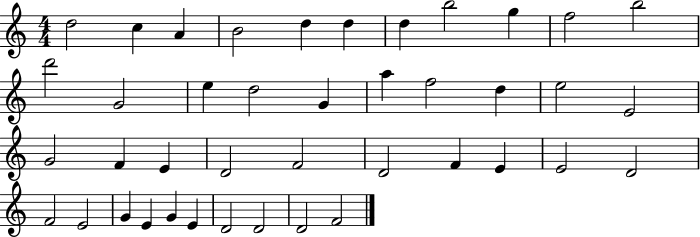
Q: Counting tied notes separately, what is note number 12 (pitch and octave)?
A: D6